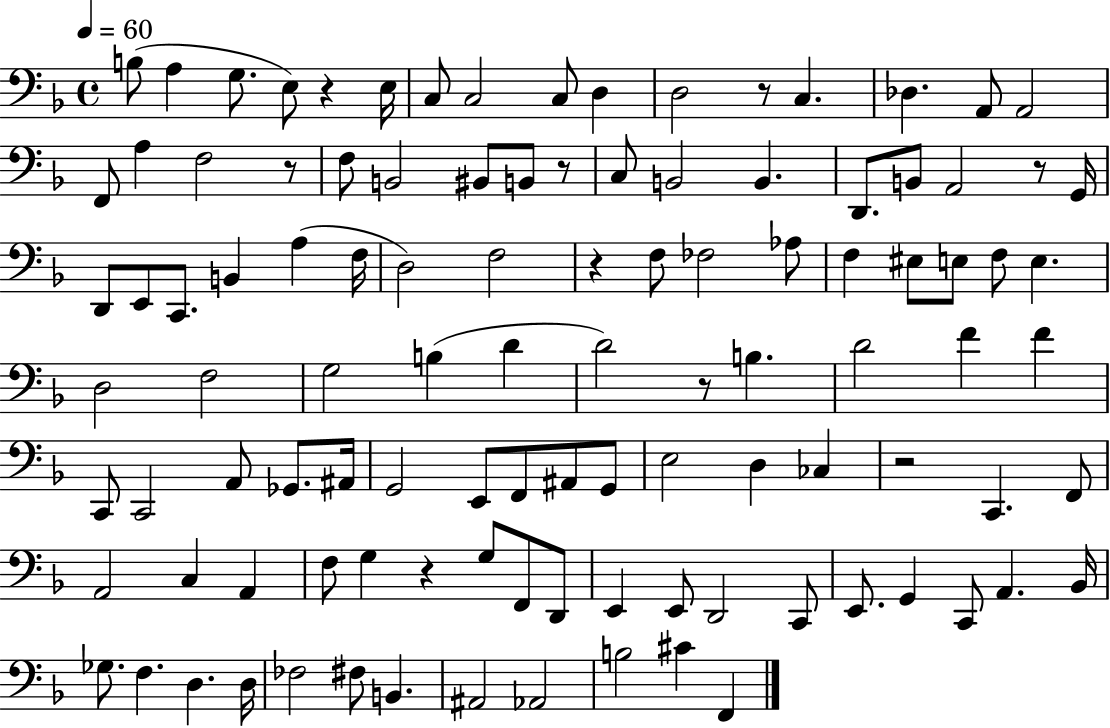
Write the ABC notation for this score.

X:1
T:
M:C
L:1/8
Q:1/4=60
K:F clef=bass
(=B, A,2 G,3/2 E,) z2 E,/2 | C, C,4 C, D,2 | D,4 z C,3 | _D,3 A,, A,,4 |
F,, A,2 F,4 z | F, =B,,4 ^B,, =B,, z | C, =B,,4 =B,,3 | D,,3/2 =B,, A,,4 z G,,/2 |
D,, E,, C,,3/2 =B,,2 (A,2 F,/2 | D,4) F,4 | z2 F, _F,4 _A, | F,2 ^E, =E, F, =E,3 |
D,4 F,4 | G,4 (=B,2 D2 | D4) z =B,3 | D4 F2 F2 |
C,, C,,4 A,, _G,,3/2 ^A,,/2 | G,,4 E,, F,, ^A,, G,, | E,4 D,2 _C,2 | z4 C,,3 F,, |
A,,4 C,2 A,,2 | F, G,2 z2 G, F,, D,, | E,,2 E,, D,,4 C,, | E,,3/2 G,,2 C,, A,,3 B,,/2 |
_G,3/2 F,3 D,3 D,/2 | _F,4 ^F, =B,,3 | ^A,,4 _A,,4 | =B,4 ^C2 F,,2 |]